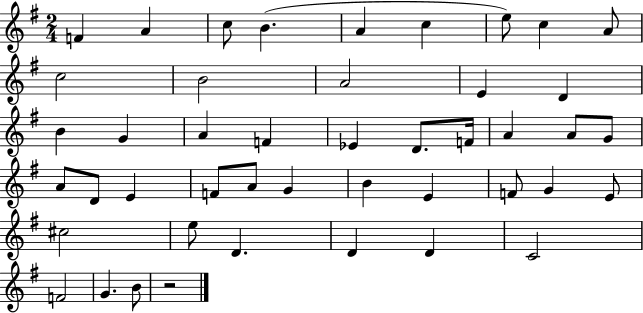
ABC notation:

X:1
T:
M:2/4
L:1/8
K:G
=F2 A2 | c (B3 | A2 c2 | e) c2 A |
c4 | B4 | A4 | E2 D2 |
B2 G2 | A2 =F2 | _E2 D3/2 =F/2 | A2 A G |
A D E2 | =F A G2 | B2 E2 | =F G2 E |
^c4 | e D3 | D2 D2 | C4 |
=F4 | G3 B | z4 |]